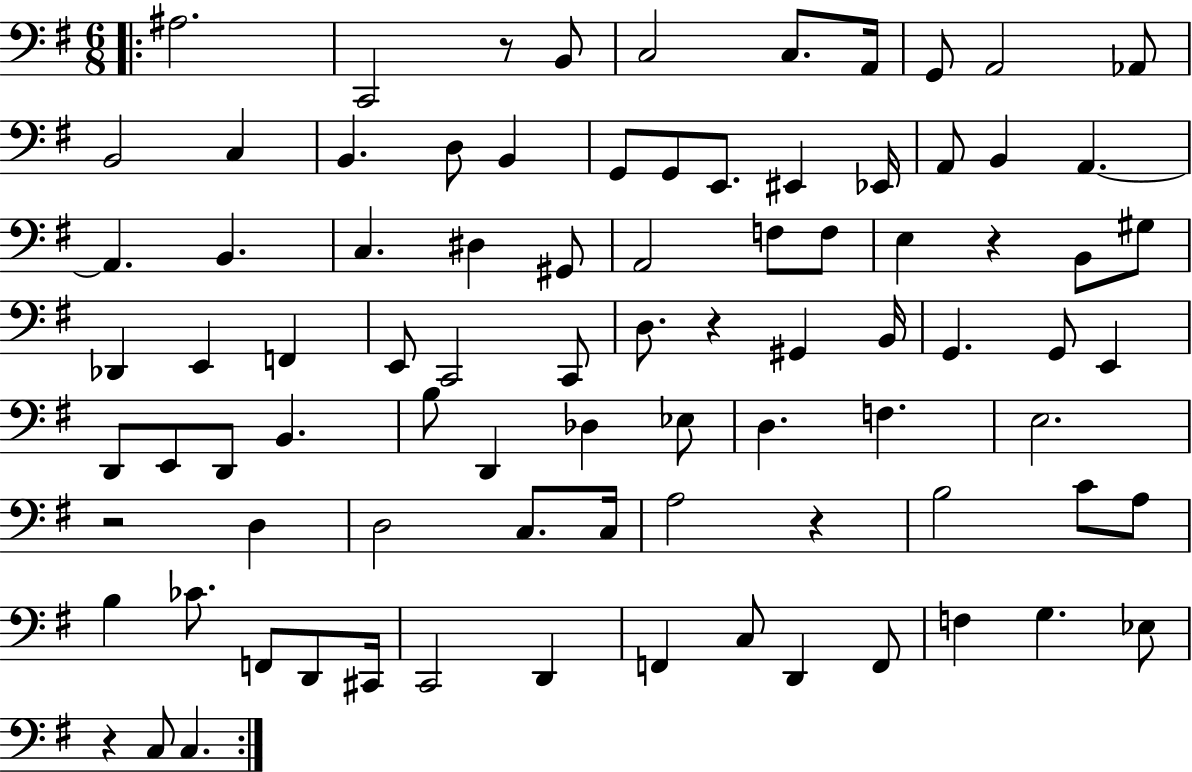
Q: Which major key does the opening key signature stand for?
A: G major